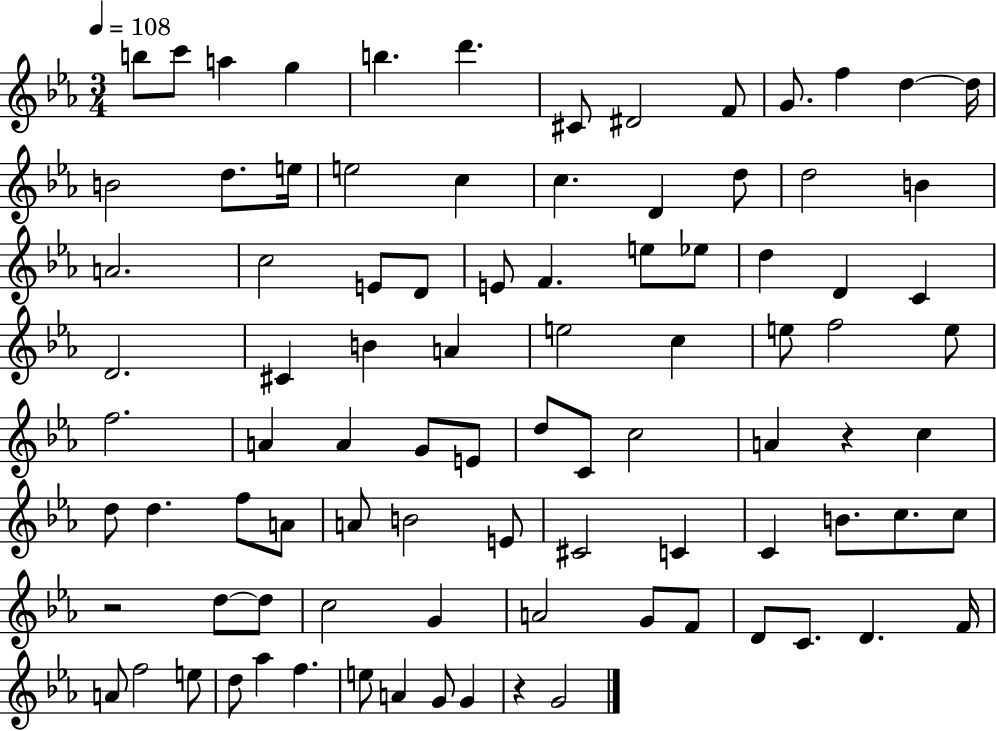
B5/e C6/e A5/q G5/q B5/q. D6/q. C#4/e D#4/h F4/e G4/e. F5/q D5/q D5/s B4/h D5/e. E5/s E5/h C5/q C5/q. D4/q D5/e D5/h B4/q A4/h. C5/h E4/e D4/e E4/e F4/q. E5/e Eb5/e D5/q D4/q C4/q D4/h. C#4/q B4/q A4/q E5/h C5/q E5/e F5/h E5/e F5/h. A4/q A4/q G4/e E4/e D5/e C4/e C5/h A4/q R/q C5/q D5/e D5/q. F5/e A4/e A4/e B4/h E4/e C#4/h C4/q C4/q B4/e. C5/e. C5/e R/h D5/e D5/e C5/h G4/q A4/h G4/e F4/e D4/e C4/e. D4/q. F4/s A4/e F5/h E5/e D5/e Ab5/q F5/q. E5/e A4/q G4/e G4/q R/q G4/h